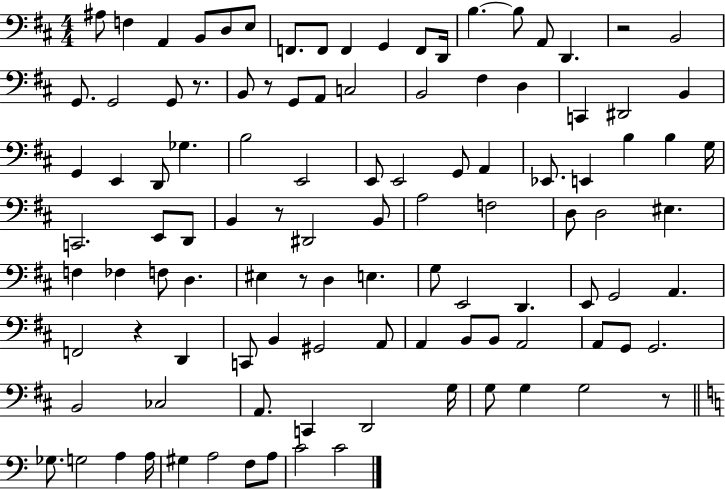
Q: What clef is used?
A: bass